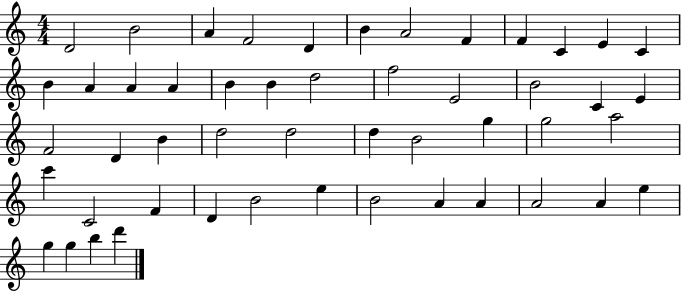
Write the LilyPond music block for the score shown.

{
  \clef treble
  \numericTimeSignature
  \time 4/4
  \key c \major
  d'2 b'2 | a'4 f'2 d'4 | b'4 a'2 f'4 | f'4 c'4 e'4 c'4 | \break b'4 a'4 a'4 a'4 | b'4 b'4 d''2 | f''2 e'2 | b'2 c'4 e'4 | \break f'2 d'4 b'4 | d''2 d''2 | d''4 b'2 g''4 | g''2 a''2 | \break c'''4 c'2 f'4 | d'4 b'2 e''4 | b'2 a'4 a'4 | a'2 a'4 e''4 | \break g''4 g''4 b''4 d'''4 | \bar "|."
}